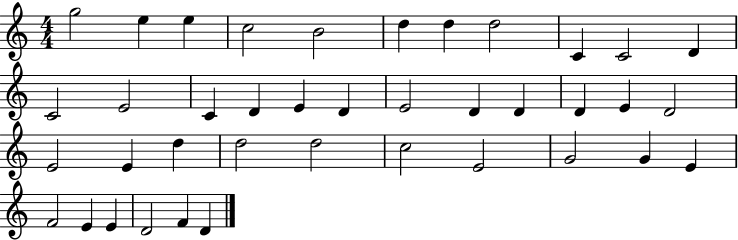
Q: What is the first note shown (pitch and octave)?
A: G5